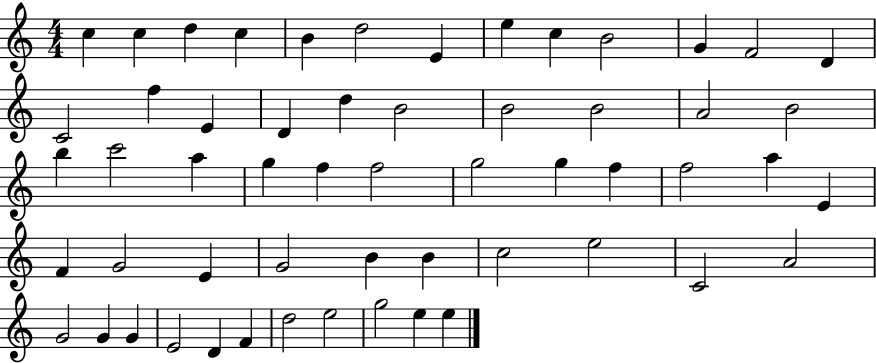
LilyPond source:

{
  \clef treble
  \numericTimeSignature
  \time 4/4
  \key c \major
  c''4 c''4 d''4 c''4 | b'4 d''2 e'4 | e''4 c''4 b'2 | g'4 f'2 d'4 | \break c'2 f''4 e'4 | d'4 d''4 b'2 | b'2 b'2 | a'2 b'2 | \break b''4 c'''2 a''4 | g''4 f''4 f''2 | g''2 g''4 f''4 | f''2 a''4 e'4 | \break f'4 g'2 e'4 | g'2 b'4 b'4 | c''2 e''2 | c'2 a'2 | \break g'2 g'4 g'4 | e'2 d'4 f'4 | d''2 e''2 | g''2 e''4 e''4 | \break \bar "|."
}